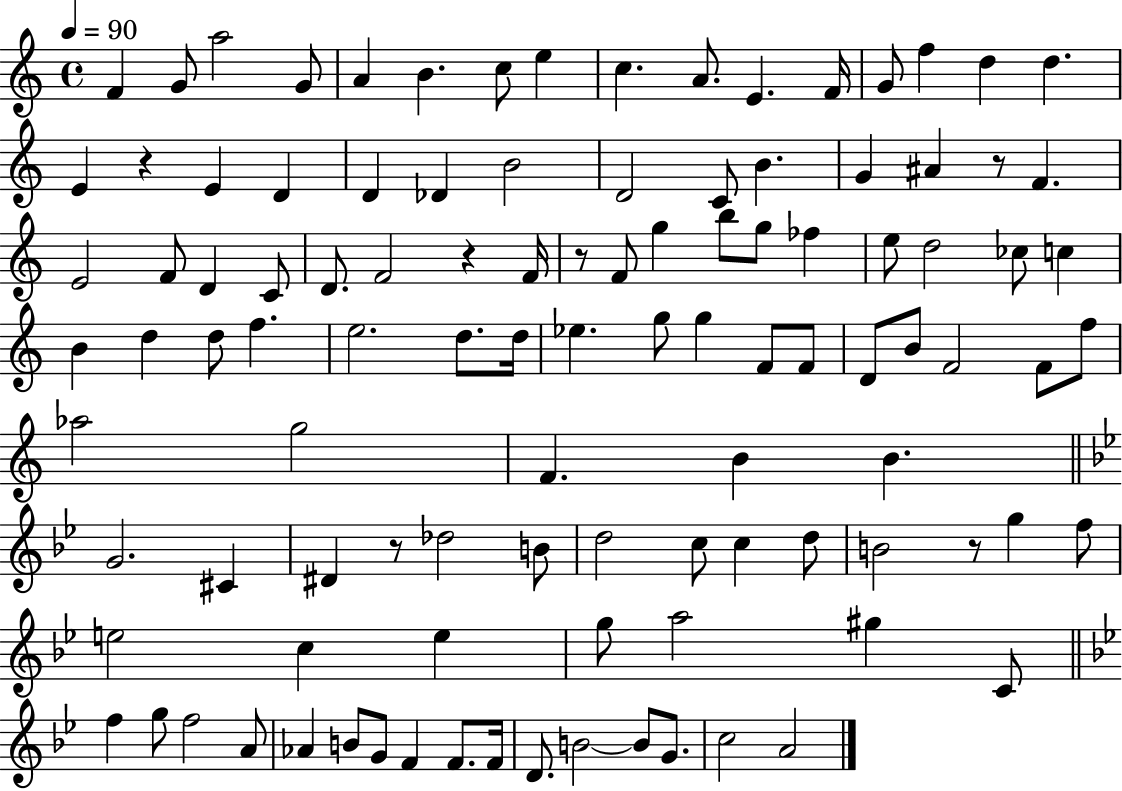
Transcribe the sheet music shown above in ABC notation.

X:1
T:
M:C
L:1/8
Q:1/4=90
K:C
F2 G a4 G | A2 B3 c e2 | c3 A3/2 E3 F/2 | G f2 d2 d3 |
E2 z2 E2 D2 | D2 _D2 B4 | D4 C B3 | G2 ^A2 z F3 |
E4 F D2 C | D3/2 F4 z2 F/2 | z F g2 b g _f2 | e d4 _c =c2 |
B2 d2 d f3 | e6 d3/2 d/2 | _e3 g g2 F F | D B F4 F f |
_a4 g4 | F3 B2 B3 ||
K:Bb
G6 ^C2 | ^D2 z _d4 =B | d4 c c2 d | =B4 z g2 f |
=e4 c2 =e2 | g a4 ^g2 C ||
K:Gm
f2 g f4 A | _A2 =B G F2 F3/2 F/2 | D3/2 =B4- =B G3/2 | c4 A4 |]